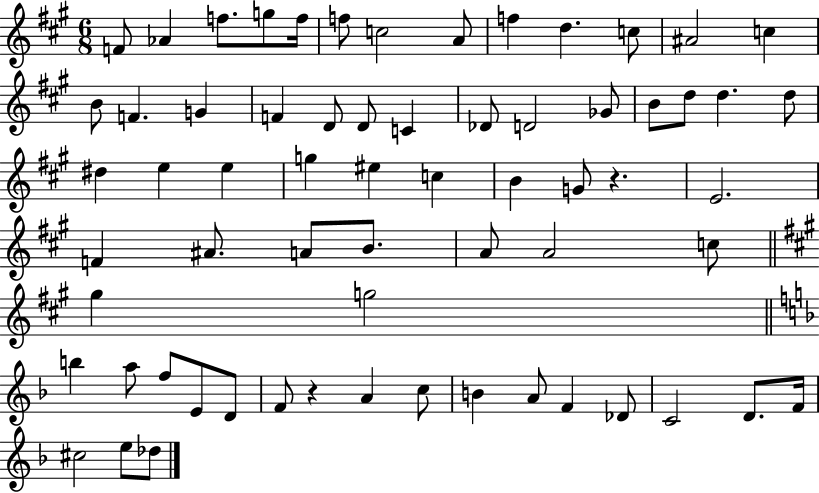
F4/e Ab4/q F5/e. G5/e F5/s F5/e C5/h A4/e F5/q D5/q. C5/e A#4/h C5/q B4/e F4/q. G4/q F4/q D4/e D4/e C4/q Db4/e D4/h Gb4/e B4/e D5/e D5/q. D5/e D#5/q E5/q E5/q G5/q E#5/q C5/q B4/q G4/e R/q. E4/h. F4/q A#4/e. A4/e B4/e. A4/e A4/h C5/e G#5/q G5/h B5/q A5/e F5/e E4/e D4/e F4/e R/q A4/q C5/e B4/q A4/e F4/q Db4/e C4/h D4/e. F4/s C#5/h E5/e Db5/e